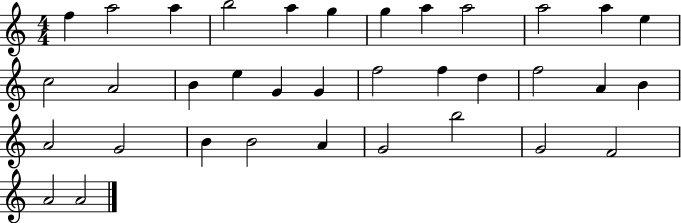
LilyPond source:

{
  \clef treble
  \numericTimeSignature
  \time 4/4
  \key c \major
  f''4 a''2 a''4 | b''2 a''4 g''4 | g''4 a''4 a''2 | a''2 a''4 e''4 | \break c''2 a'2 | b'4 e''4 g'4 g'4 | f''2 f''4 d''4 | f''2 a'4 b'4 | \break a'2 g'2 | b'4 b'2 a'4 | g'2 b''2 | g'2 f'2 | \break a'2 a'2 | \bar "|."
}